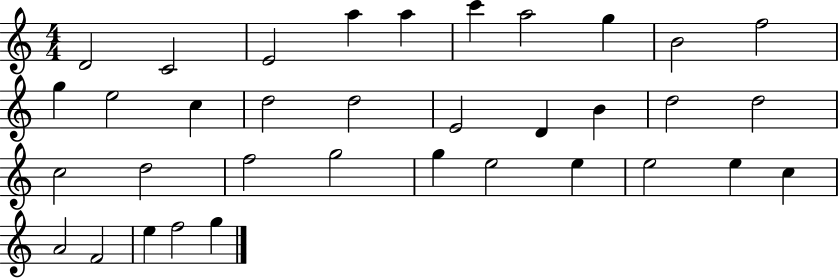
X:1
T:
M:4/4
L:1/8
K:C
D4 C4 | E4 a2 a2 | c'2 a4 g2 | B4 f4 |
g2 e4 c2 | d4 d4 | E4 D2 B2 | d4 d4 |
c4 d4 | f4 g4 | g2 e4 e2 | e4 e2 c2 |
A4 F4 | e2 f4 g2 |]